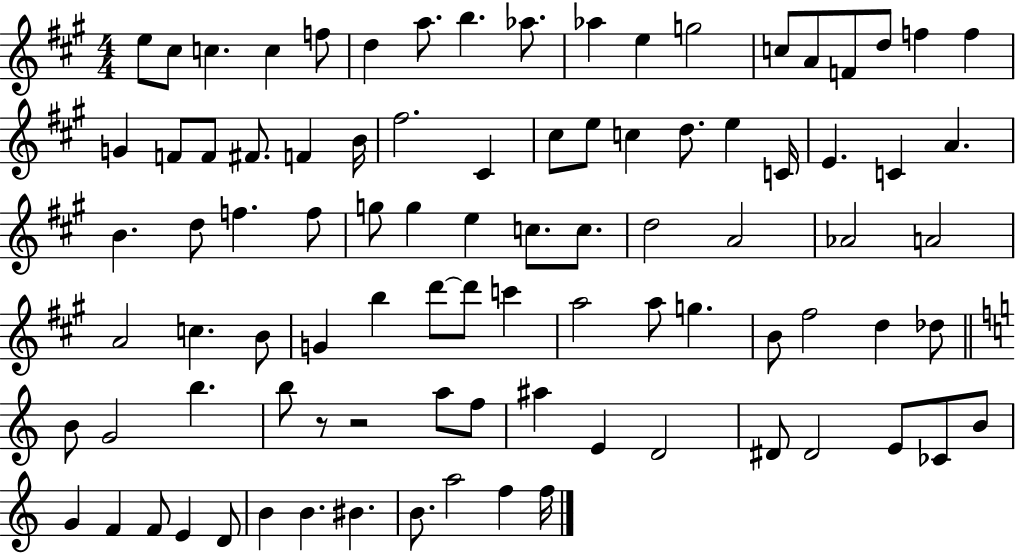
{
  \clef treble
  \numericTimeSignature
  \time 4/4
  \key a \major
  e''8 cis''8 c''4. c''4 f''8 | d''4 a''8. b''4. aes''8. | aes''4 e''4 g''2 | c''8 a'8 f'8 d''8 f''4 f''4 | \break g'4 f'8 f'8 fis'8. f'4 b'16 | fis''2. cis'4 | cis''8 e''8 c''4 d''8. e''4 c'16 | e'4. c'4 a'4. | \break b'4. d''8 f''4. f''8 | g''8 g''4 e''4 c''8. c''8. | d''2 a'2 | aes'2 a'2 | \break a'2 c''4. b'8 | g'4 b''4 d'''8~ d'''8 c'''4 | a''2 a''8 g''4. | b'8 fis''2 d''4 des''8 | \break \bar "||" \break \key c \major b'8 g'2 b''4. | b''8 r8 r2 a''8 f''8 | ais''4 e'4 d'2 | dis'8 dis'2 e'8 ces'8 b'8 | \break g'4 f'4 f'8 e'4 d'8 | b'4 b'4. bis'4. | b'8. a''2 f''4 f''16 | \bar "|."
}